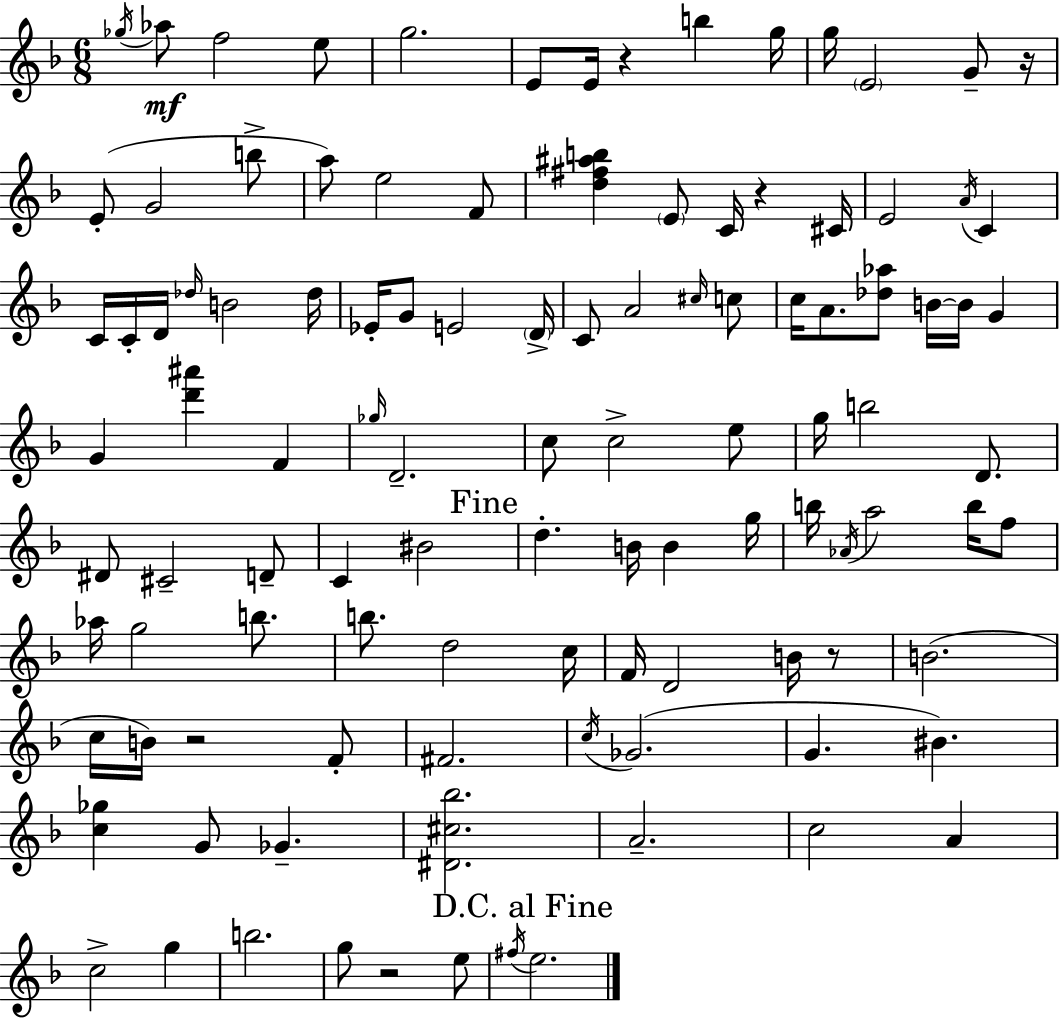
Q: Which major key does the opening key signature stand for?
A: F major